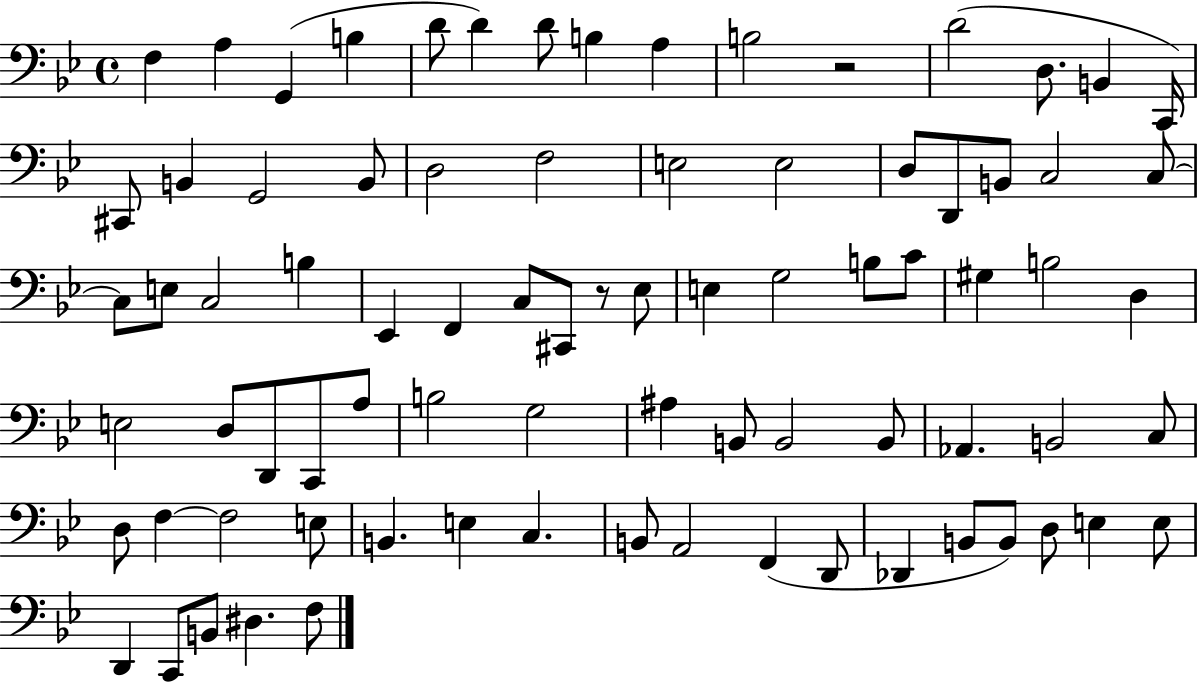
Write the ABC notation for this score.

X:1
T:
M:C
L:1/8
K:Bb clef=bass
F,2 A,2 (G,,2 =B,2 | D D2) D =B,2 A,2 | =B,4 z4 | (D4 D,3/2 =B,,2 C,,/2) |
^C,, =B,,2 G,,4 =B,, | D,4 F,4 | =E,4 =E,4 | D, D,, =B,, C,4 C,- |
C, =E, C,4 =B,2 | E,,2 F,,2 C, ^C,, z E, | =E,2 G,4 =B, C | ^G,2 =B,4 D,2 |
=E,4 D, D,, C,, A, | =B,4 G,4 | ^A,2 =B,, =B,,4 =B,, | _A,,3 =B,,4 C, |
D, F,2- F,4 =E, | =B,,3 =E,2 C,3 | =B,, A,,4 (F,,2 D,, | _D,,2 =B,, =B,,) =D, =E,2 =E, |
D,,2 C,, =B,, ^D,3 F, |]